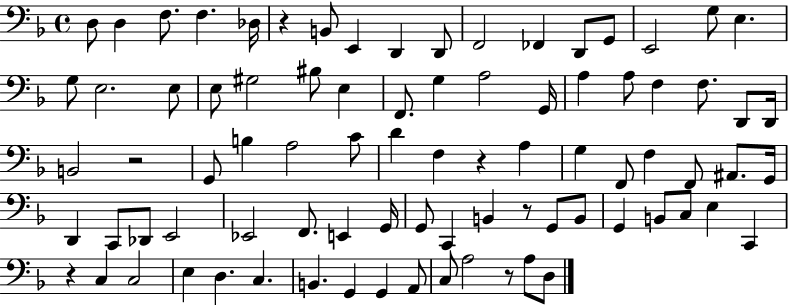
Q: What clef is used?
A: bass